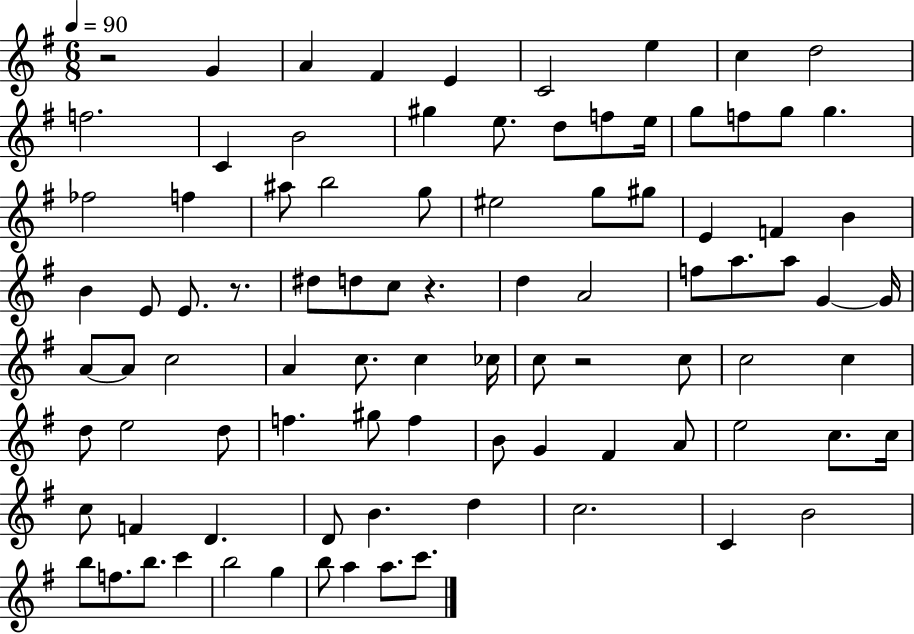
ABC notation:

X:1
T:
M:6/8
L:1/8
Q:1/4=90
K:G
z4 G2 | A2 F2 E2 | C4 e2 | c2 d4 |
=f6 | C2 B4 | ^g2 e3/2 d =f e/2 | g =f g g3 |
_f4 =f2 | ^a b4 g | ^e4 g ^g | E2 =F2 B2 |
B2 E E3/2 z3/2 | ^d =d c z3 | d2 A4 | =f a3/2 a G2- G/2 |
A- A c4 | A2 c3/2 c2 _c/2 | c z4 c | c4 c2 |
d e4 d | =f3 ^g =f2 | B G2 F2 A | e4 c3/2 c/2 |
c =F2 D3 | D B3 d2 | c6 | C2 B4 |
b =f3/2 b3/2 c'2 | b4 g2 | b a2 a3/2 c'3/2 |]